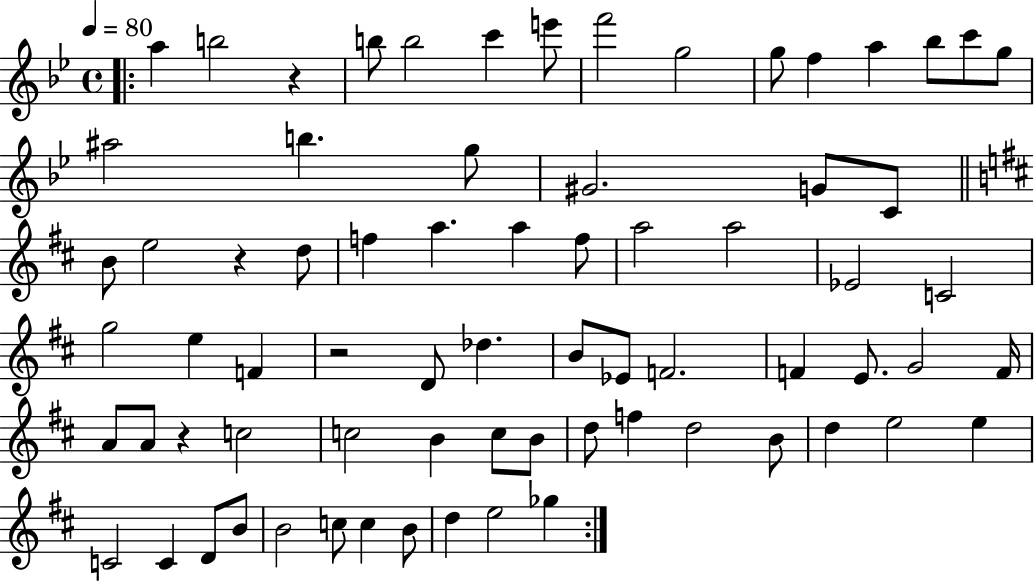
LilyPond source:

{
  \clef treble
  \time 4/4
  \defaultTimeSignature
  \key bes \major
  \tempo 4 = 80
  \repeat volta 2 { \bar ".|:" a''4 b''2 r4 | b''8 b''2 c'''4 e'''8 | f'''2 g''2 | g''8 f''4 a''4 bes''8 c'''8 g''8 | \break ais''2 b''4. g''8 | gis'2. g'8 c'8 | \bar "||" \break \key d \major b'8 e''2 r4 d''8 | f''4 a''4. a''4 f''8 | a''2 a''2 | ees'2 c'2 | \break g''2 e''4 f'4 | r2 d'8 des''4. | b'8 ees'8 f'2. | f'4 e'8. g'2 f'16 | \break a'8 a'8 r4 c''2 | c''2 b'4 c''8 b'8 | d''8 f''4 d''2 b'8 | d''4 e''2 e''4 | \break c'2 c'4 d'8 b'8 | b'2 c''8 c''4 b'8 | d''4 e''2 ges''4 | }
}